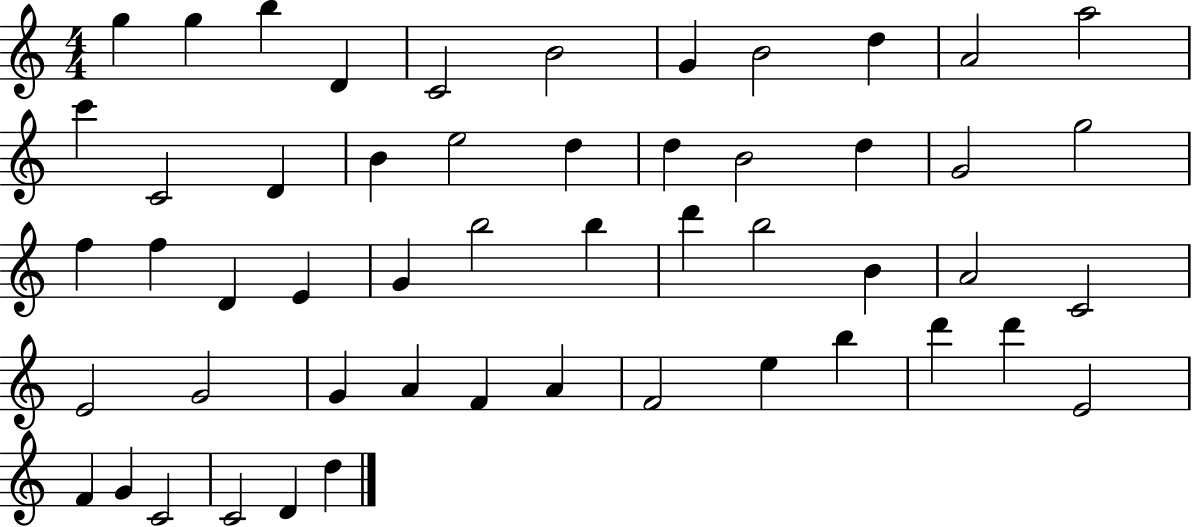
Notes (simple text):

G5/q G5/q B5/q D4/q C4/h B4/h G4/q B4/h D5/q A4/h A5/h C6/q C4/h D4/q B4/q E5/h D5/q D5/q B4/h D5/q G4/h G5/h F5/q F5/q D4/q E4/q G4/q B5/h B5/q D6/q B5/h B4/q A4/h C4/h E4/h G4/h G4/q A4/q F4/q A4/q F4/h E5/q B5/q D6/q D6/q E4/h F4/q G4/q C4/h C4/h D4/q D5/q